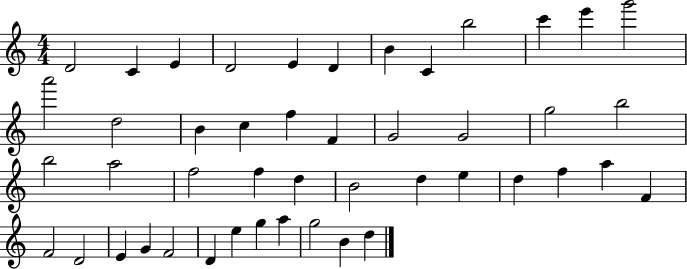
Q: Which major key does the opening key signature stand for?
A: C major